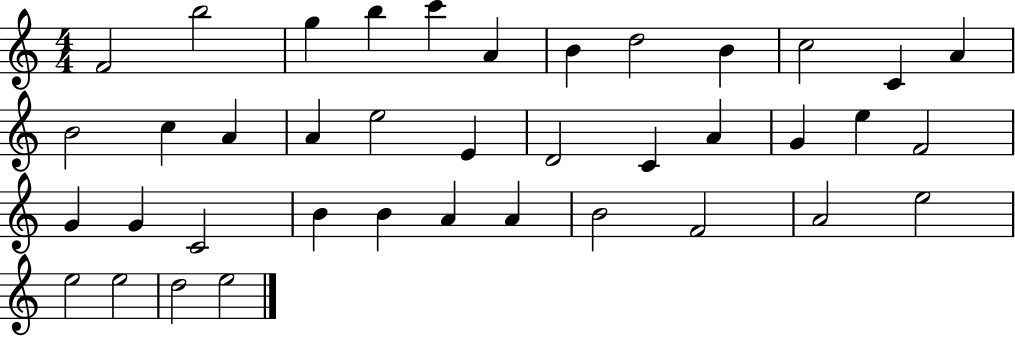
{
  \clef treble
  \numericTimeSignature
  \time 4/4
  \key c \major
  f'2 b''2 | g''4 b''4 c'''4 a'4 | b'4 d''2 b'4 | c''2 c'4 a'4 | \break b'2 c''4 a'4 | a'4 e''2 e'4 | d'2 c'4 a'4 | g'4 e''4 f'2 | \break g'4 g'4 c'2 | b'4 b'4 a'4 a'4 | b'2 f'2 | a'2 e''2 | \break e''2 e''2 | d''2 e''2 | \bar "|."
}